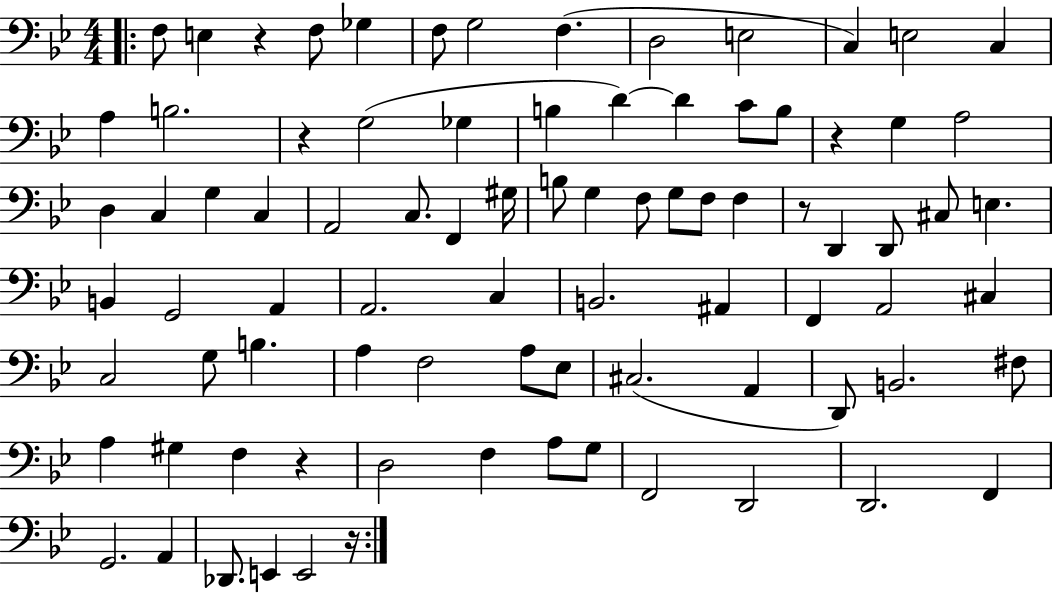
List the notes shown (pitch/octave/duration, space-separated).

F3/e E3/q R/q F3/e Gb3/q F3/e G3/h F3/q. D3/h E3/h C3/q E3/h C3/q A3/q B3/h. R/q G3/h Gb3/q B3/q D4/q D4/q C4/e B3/e R/q G3/q A3/h D3/q C3/q G3/q C3/q A2/h C3/e. F2/q G#3/s B3/e G3/q F3/e G3/e F3/e F3/q R/e D2/q D2/e C#3/e E3/q. B2/q G2/h A2/q A2/h. C3/q B2/h. A#2/q F2/q A2/h C#3/q C3/h G3/e B3/q. A3/q F3/h A3/e Eb3/e C#3/h. A2/q D2/e B2/h. F#3/e A3/q G#3/q F3/q R/q D3/h F3/q A3/e G3/e F2/h D2/h D2/h. F2/q G2/h. A2/q Db2/e. E2/q E2/h R/s